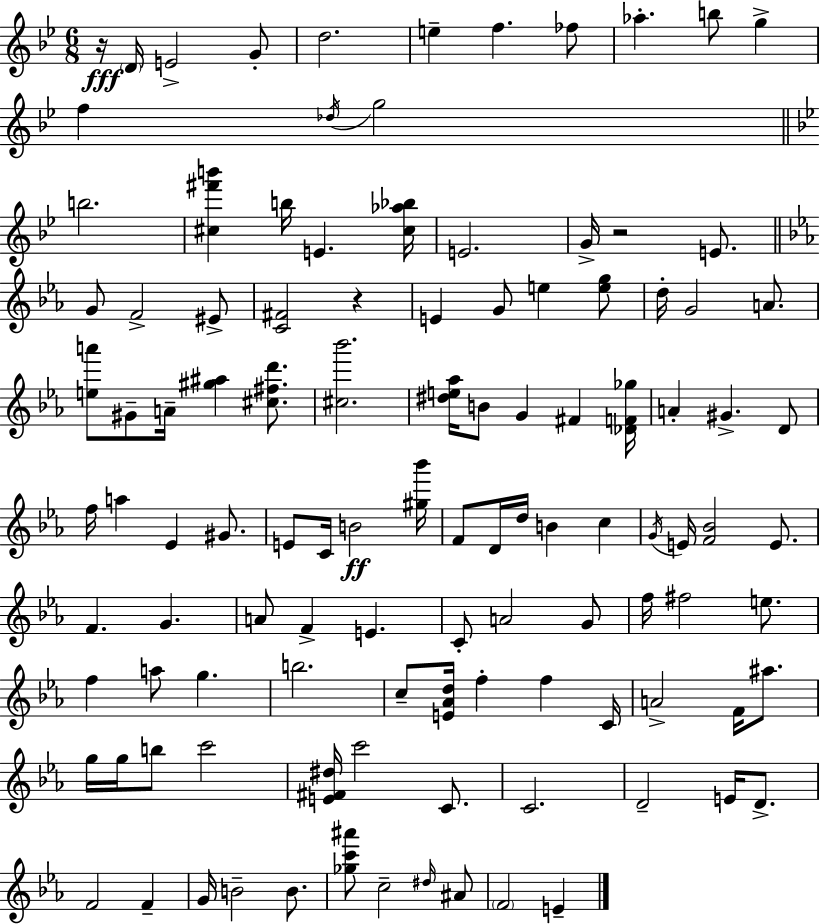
{
  \clef treble
  \numericTimeSignature
  \time 6/8
  \key bes \major
  r16\fff \parenthesize d'16 e'2-> g'8-. | d''2. | e''4-- f''4. fes''8 | aes''4.-. b''8 g''4-> | \break f''4 \acciaccatura { des''16 } g''2 | \bar "||" \break \key bes \major b''2. | <cis'' fis''' b'''>4 b''16 e'4. <cis'' aes'' bes''>16 | e'2. | g'16-> r2 e'8. | \break \bar "||" \break \key c \minor g'8 f'2-> eis'8-> | <c' fis'>2 r4 | e'4 g'8 e''4 <e'' g''>8 | d''16-. g'2 a'8. | \break <e'' a'''>8 gis'8-- a'16-- <gis'' ais''>4 <cis'' fis'' d'''>8. | <cis'' bes'''>2. | <dis'' e'' aes''>16 b'8 g'4 fis'4 <des' f' ges''>16 | a'4-. gis'4.-> d'8 | \break f''16 a''4 ees'4 gis'8. | e'8 c'16 b'2\ff <gis'' bes'''>16 | f'8 d'16 d''16 b'4 c''4 | \acciaccatura { g'16 } e'16 <f' bes'>2 e'8. | \break f'4. g'4. | a'8 f'4-> e'4. | c'8-. a'2 g'8 | f''16 fis''2 e''8. | \break f''4 a''8 g''4. | b''2. | c''8-- <e' aes' d''>16 f''4-. f''4 c'16 | a'2-> f'16 ais''8. | \break g''16 g''16 b''8 c'''2 | <e' fis' dis''>16 c'''2 c'8. | c'2. | d'2-- e'16 d'8.-> | \break f'2 f'4-- | g'16 b'2-- b'8. | <ges'' c''' ais'''>8 c''2-- \grace { dis''16 } ais'8 | \parenthesize f'2 e'4-- | \break \bar "|."
}